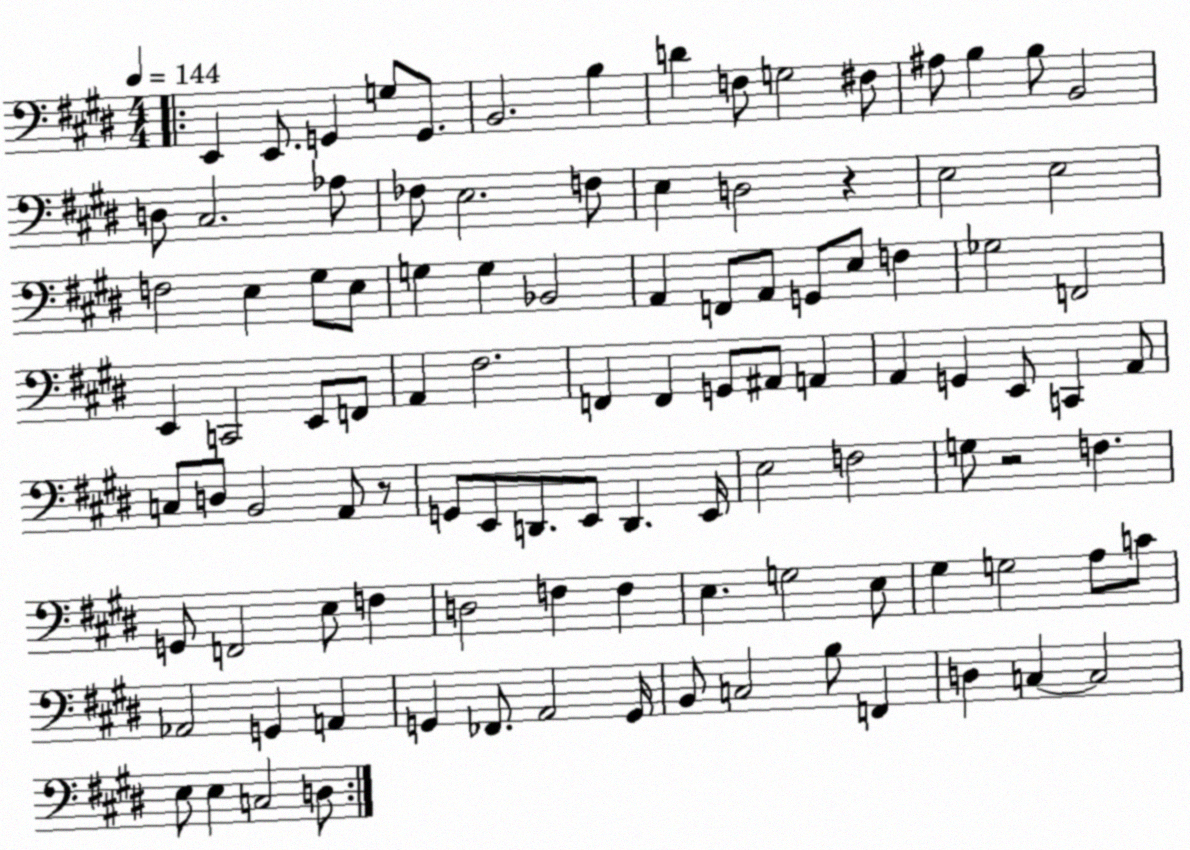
X:1
T:
M:4/4
L:1/8
Q:1/4=144
K:E clef=bass
|: E,,2 E,,3/2 =G,,2 =G, =G,,3/2 | B,,6 B,2 | =D2 =F, =G,4 ^F, | ^A, B,2 B, B,,4 |
=D, C,6 _A, | _F, E,6 =F, | E,2 =D,4 z2 | E,4 E,4 |
=F,4 E,2 G, E, | =G,2 =G,2 _B,,4 | A,,2 =F,, A,, =G,, E, =F,2 | _G,4 =F,,4 |
E,,2 =C,,4 E,, =F,, | A,,2 F,6 | =F,,2 =F,,2 =G,, ^A,, =A,,2 | A,,2 =G,,2 E,, =C,,2 A,, |
=C, =D, B,,4 A,, z | =G,, E,, =D,,3/2 E,, =D,,3 E,,/2 | E,4 =F,4 | =G, z4 =F,3 |
=G,, =F,,4 E, =F,2 | =D,4 =F,2 =F,2 | E,3 =G,4 E, | G,2 =G,4 A, =C |
_A,,4 =G,,2 =A,,2 | =G,,2 _F,,3/2 A,,4 =G,,/2 | B,, =C,4 B, =F,,2 | =D,2 =C,2- =C,4 |
E, E,2 =C,4 =D, :|